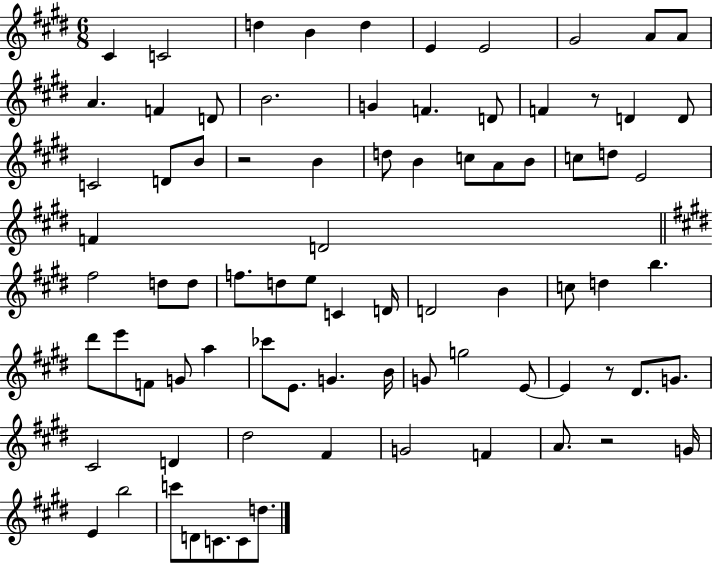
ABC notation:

X:1
T:
M:6/8
L:1/8
K:E
C2 =C4 | =d2 B2 =d2 | E2 E4 | G4 A A |
A3 =F2 =D | B6 | =G2 =F3 =D | =F2 z =D2 =D |
=C4 =D B | z4 B2 | =d B2 =c A B | =c =d E4 |
=F2 =D4 ||
K:E
f4 =d =d | =f3/2 =d e =C2 =D/2 | =D4 B2 | =c =d2 b3 |
d' e' =F =G a2 | _c' E3/2 =G3 B/2 | =G =g4 E- | E2 z D3/2 =G3/2 |
C4 =D2 | d4 F2 | =G4 =F2 | A3/2 z4 =G/2 |
E2 b4 | =c' =D =C3/2 =C =d3/2 |]